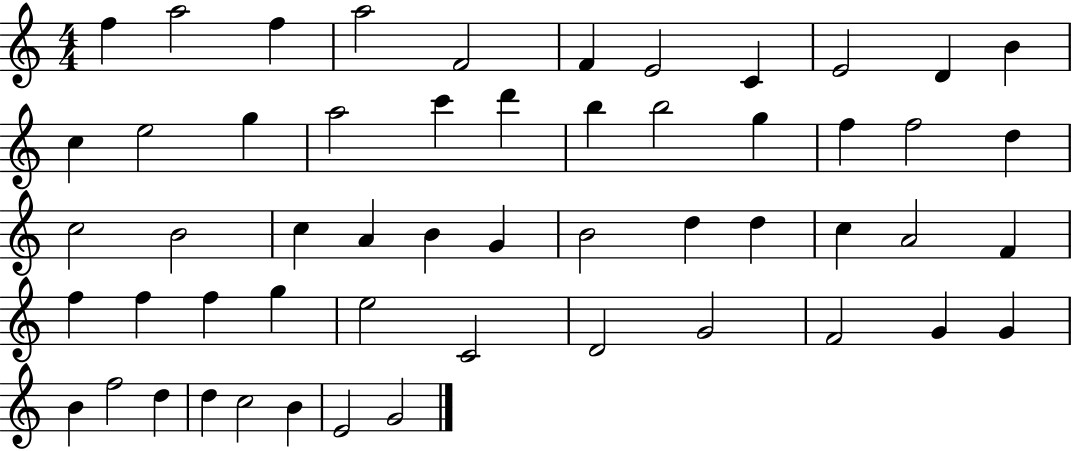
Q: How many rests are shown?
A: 0